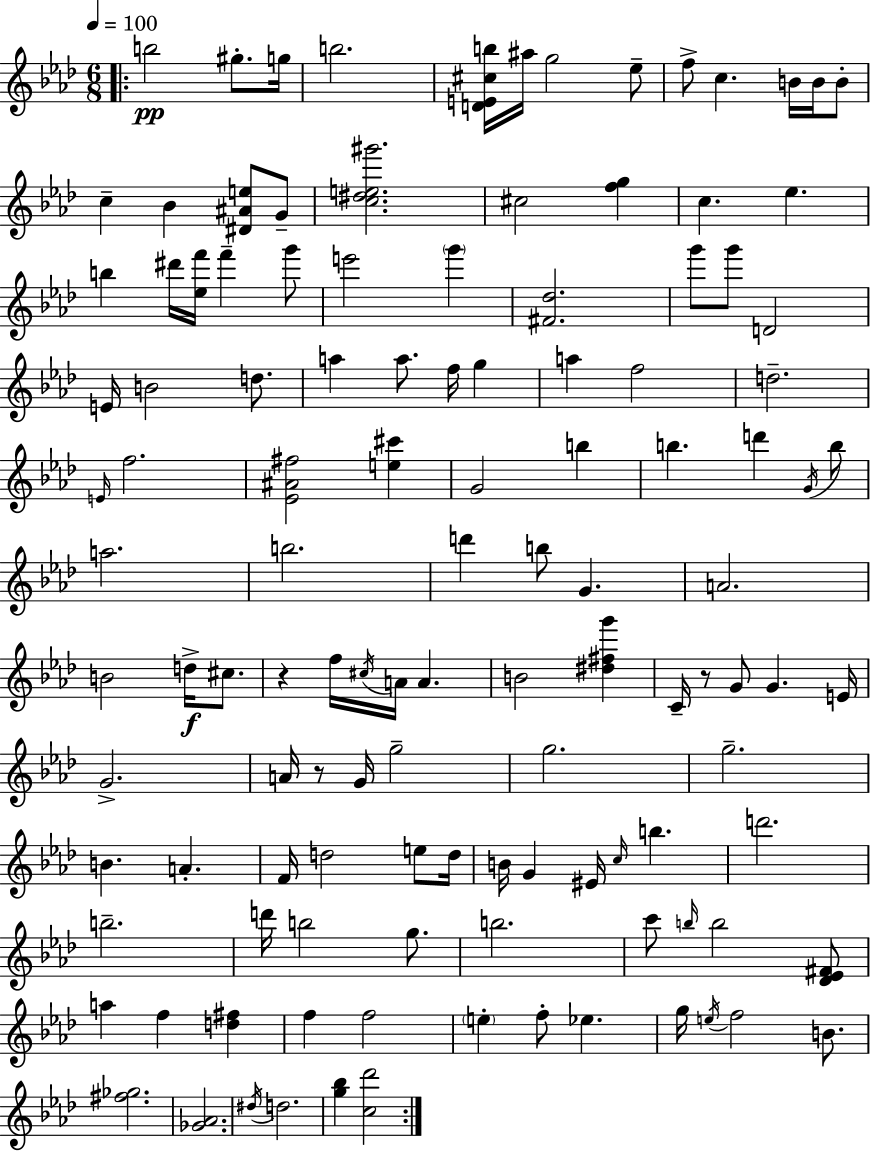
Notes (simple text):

B5/h G#5/e. G5/s B5/h. [D4,E4,C#5,B5]/s A#5/s G5/h Eb5/e F5/e C5/q. B4/s B4/s B4/e C5/q Bb4/q [D#4,A#4,E5]/e G4/e [C5,D#5,E5,G#6]/h. C#5/h [F5,G5]/q C5/q. Eb5/q. B5/q D#6/s [Eb5,F6]/s F6/q G6/e E6/h G6/q [F#4,Db5]/h. G6/e G6/e D4/h E4/s B4/h D5/e. A5/q A5/e. F5/s G5/q A5/q F5/h D5/h. {E4/s} F5/h. [Eb4,A#4,F#5]/h [E5,C#6]/q G4/h B5/q B5/q. D6/q {G4/s} B5/e A5/h. B5/h. D6/q B5/e G4/q. A4/h. B4/h D5/s C#5/e. R/q F5/s {C#5/s} A4/s A4/q. B4/h [D#5,F#5,G6]/q C4/s R/e G4/e G4/q. E4/s G4/h. A4/s R/e G4/s G5/h G5/h. G5/h. B4/q. A4/q. F4/s D5/h E5/e D5/s B4/s G4/q E#4/s {C5/s} B5/q. D6/h. B5/h. D6/s B5/h G5/e. B5/h. C6/e {B5/s} B5/h [Db4,Eb4,F#4]/e A5/q F5/q [D5,F#5]/q F5/q F5/h E5/q F5/e Eb5/q. G5/s {E5/s} F5/h B4/e. [F#5,Gb5]/h. [Gb4,Ab4]/h. {D#5/s} D5/h. [G5,Bb5]/q [C5,Db6]/h